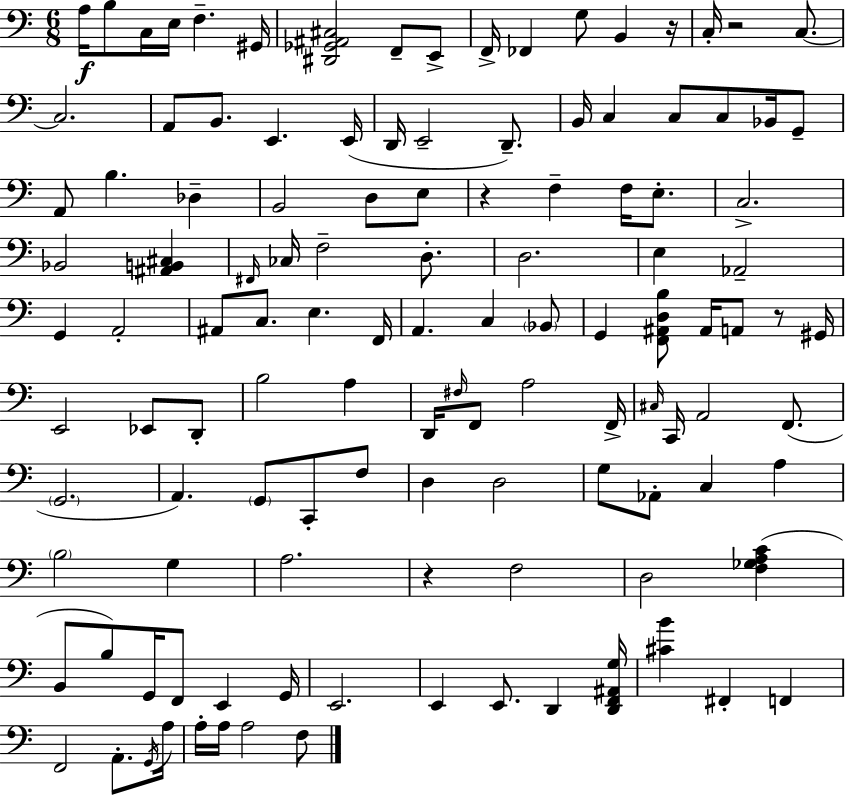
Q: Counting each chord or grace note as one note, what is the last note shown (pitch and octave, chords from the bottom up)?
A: F3